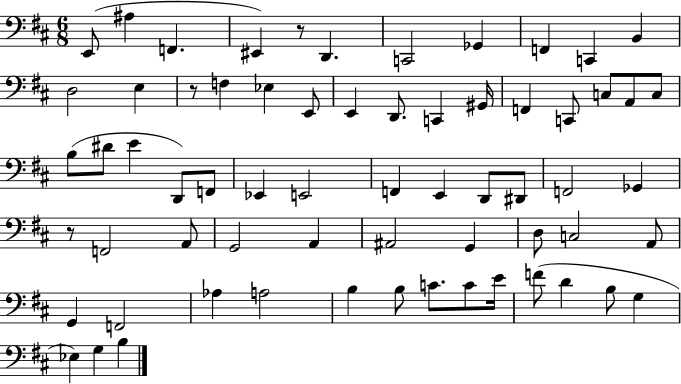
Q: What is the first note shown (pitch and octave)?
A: E2